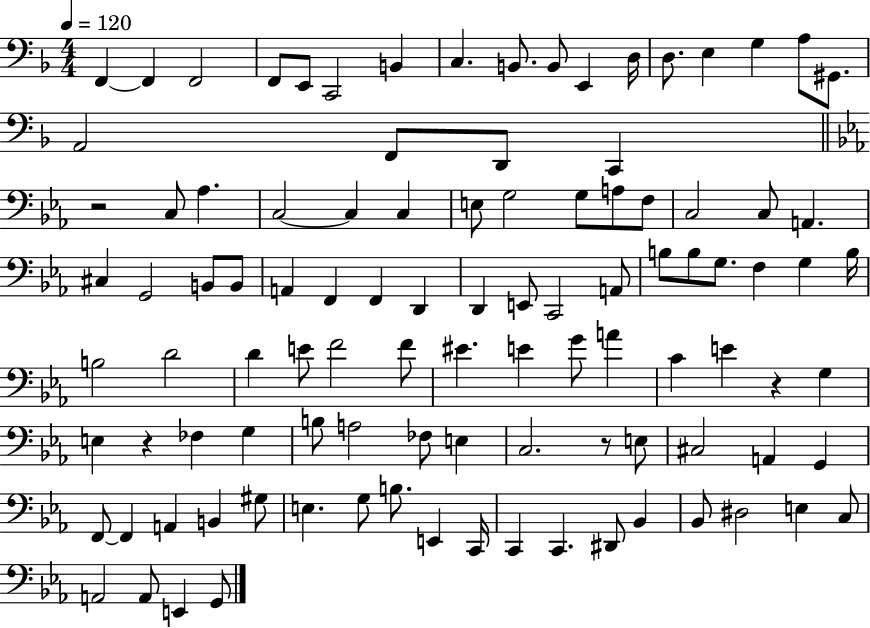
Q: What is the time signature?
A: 4/4